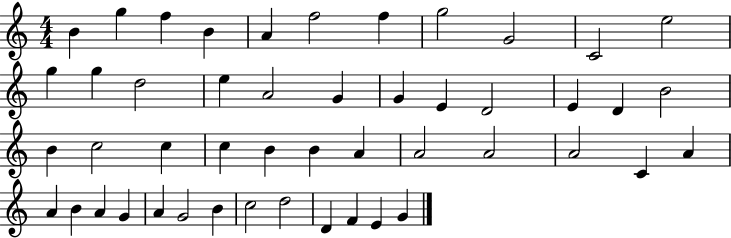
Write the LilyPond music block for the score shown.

{
  \clef treble
  \numericTimeSignature
  \time 4/4
  \key c \major
  b'4 g''4 f''4 b'4 | a'4 f''2 f''4 | g''2 g'2 | c'2 e''2 | \break g''4 g''4 d''2 | e''4 a'2 g'4 | g'4 e'4 d'2 | e'4 d'4 b'2 | \break b'4 c''2 c''4 | c''4 b'4 b'4 a'4 | a'2 a'2 | a'2 c'4 a'4 | \break a'4 b'4 a'4 g'4 | a'4 g'2 b'4 | c''2 d''2 | d'4 f'4 e'4 g'4 | \break \bar "|."
}